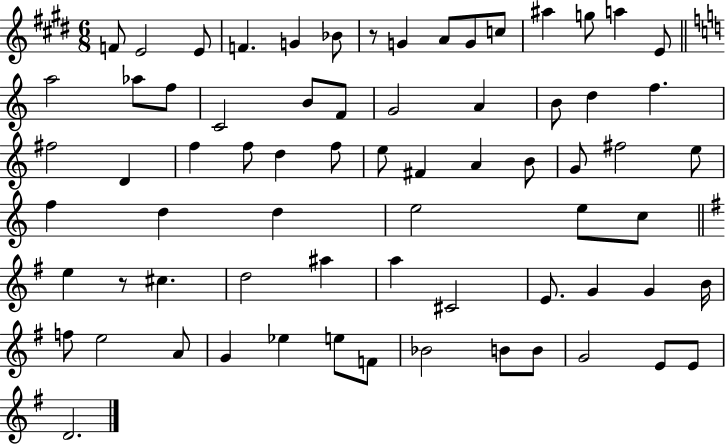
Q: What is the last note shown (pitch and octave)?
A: D4